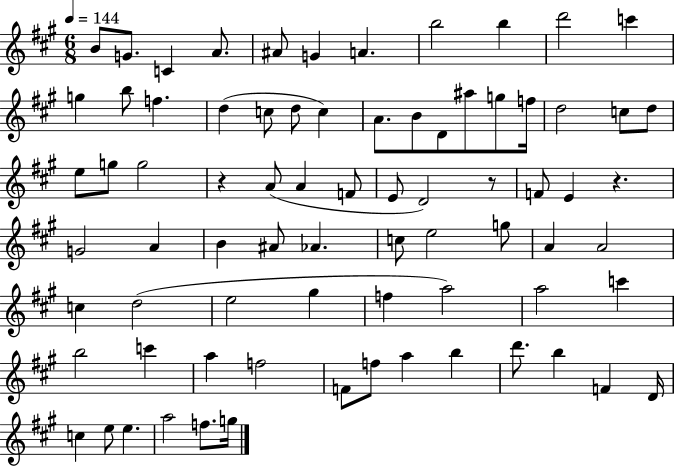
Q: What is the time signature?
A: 6/8